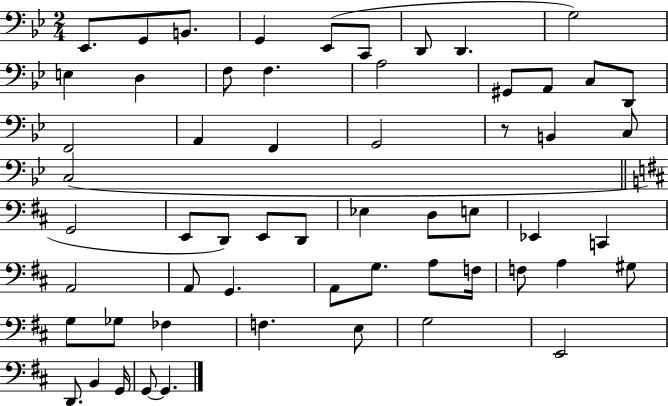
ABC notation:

X:1
T:
M:2/4
L:1/8
K:Bb clef=bass
E,,3/2 G,, =B,,3/2 | G,,2 (E,, C,, | D,, D,,3 | G,4) |
=E,2 D,2 | F, F,3 | A,4 | ^G,, A,, C, D,, |
F,,4 | A,,2 F,,2 | G,,4 | z =B,,2 C, |
(C,4 ||
K:Bm clef=bass
G,,4 | E,, D,,) E,, D,, | _E,2 D, =E, | _E,,2 =C,,2 |
A,,4 | A,, G,,3 | A,, G,3/2 A, =F,/2 | =F, A,2 ^G, |
G, _G, _F,2 | =F,3 E, | G,4 | E,,4 |
D,,3/2 B,,2 G,,/2 | G,,- G,,3 |]